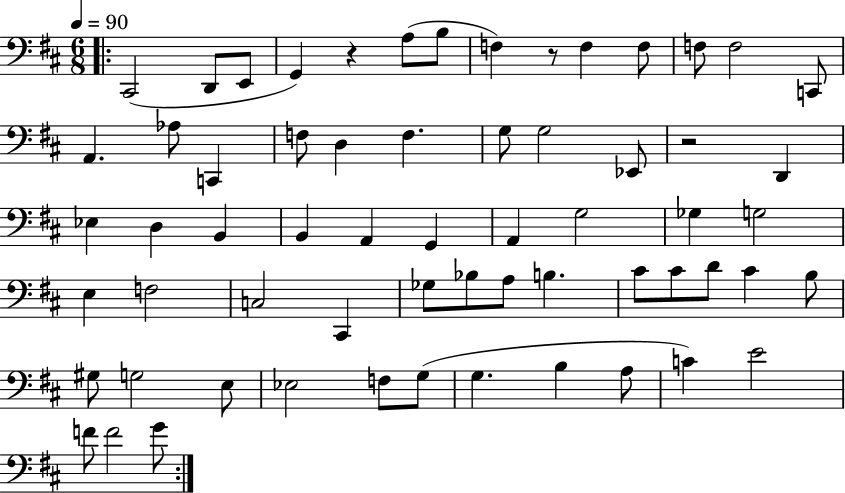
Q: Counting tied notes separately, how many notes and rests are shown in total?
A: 62